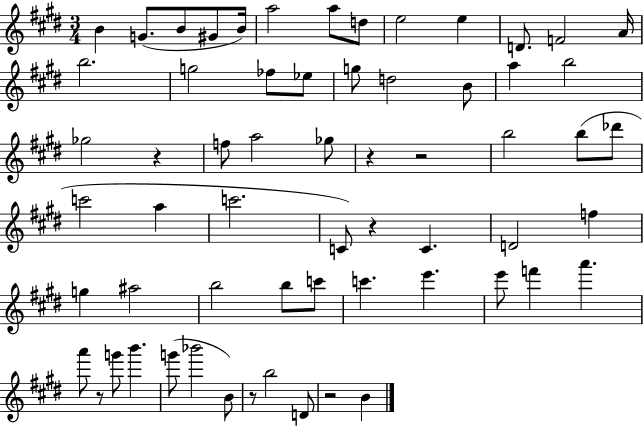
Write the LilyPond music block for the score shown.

{
  \clef treble
  \numericTimeSignature
  \time 3/4
  \key e \major
  b'4 g'8.( b'8 gis'8 b'16) | a''2 a''8 d''8 | e''2 e''4 | d'8. f'2 a'16 | \break b''2. | g''2 fes''8 ees''8 | g''8 d''2 b'8 | a''4 b''2 | \break ges''2 r4 | f''8 a''2 ges''8 | r4 r2 | b''2 b''8( des'''8 | \break c'''2 a''4 | c'''2. | c'8) r4 c'4. | d'2 f''4 | \break g''4 ais''2 | b''2 b''8 c'''8 | c'''4. e'''4. | e'''8 f'''4 a'''4. | \break a'''8 r8 g'''8 b'''4. | g'''8( bes'''2 b'8) | r8 b''2 d'8 | r2 b'4 | \break \bar "|."
}